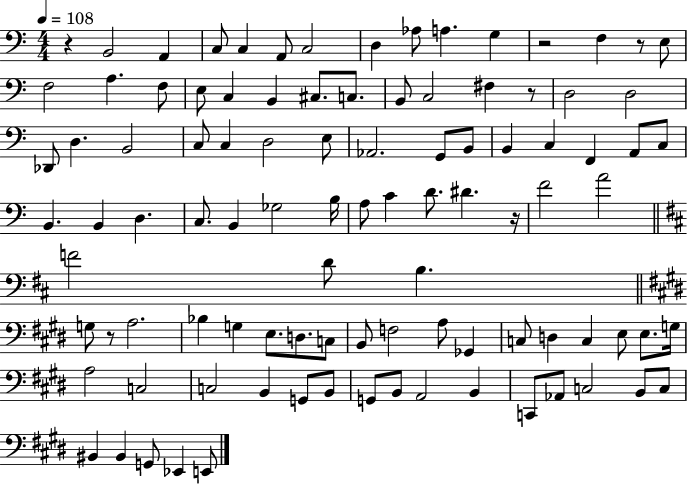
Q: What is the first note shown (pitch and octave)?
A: B2